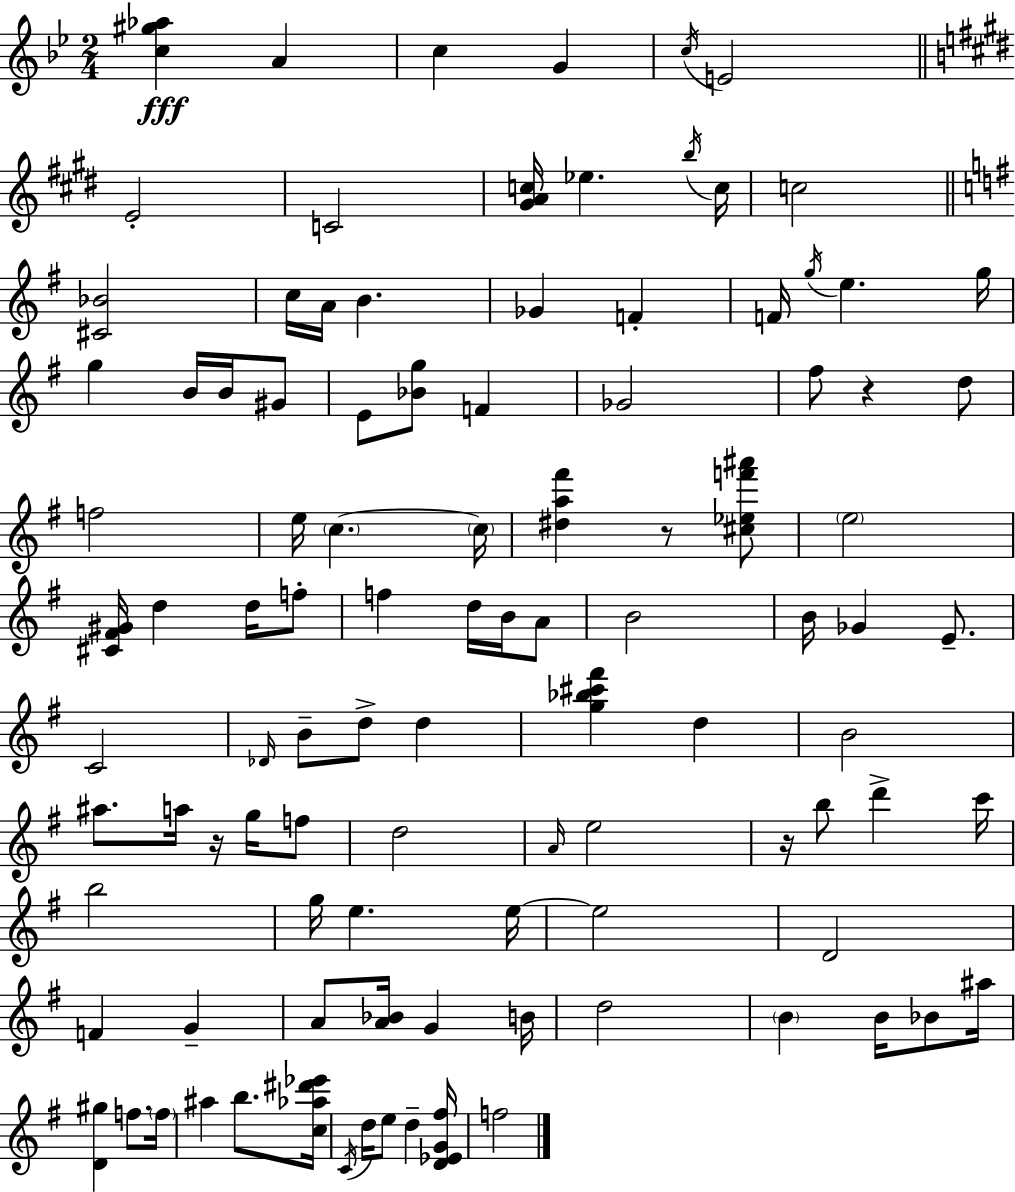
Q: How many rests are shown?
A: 4